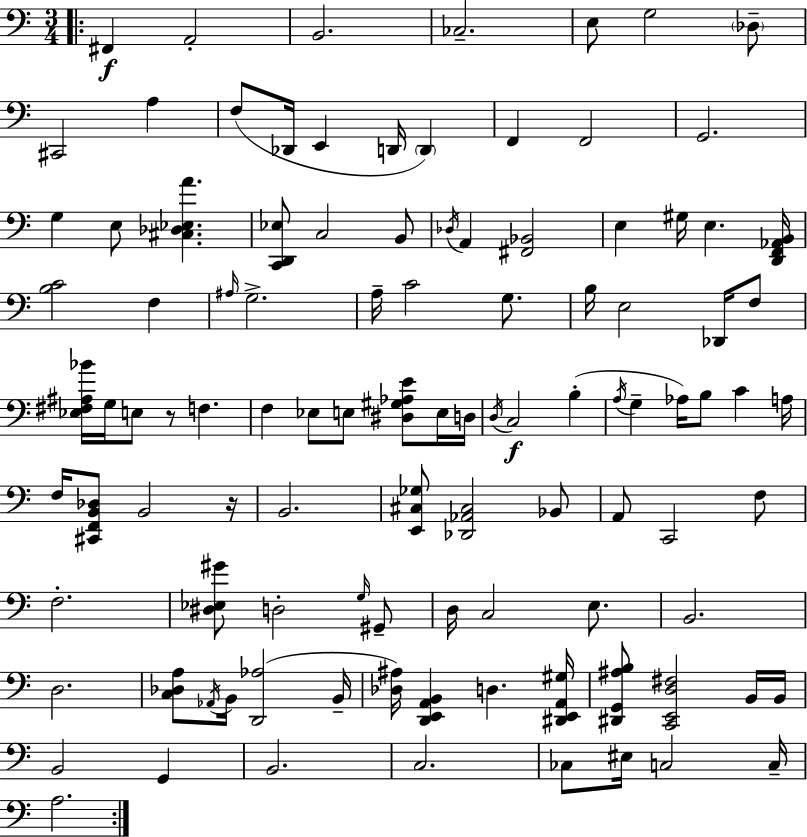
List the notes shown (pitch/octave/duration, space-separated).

F#2/q A2/h B2/h. Cb3/h. E3/e G3/h Db3/e C#2/h A3/q F3/e Db2/s E2/q D2/s D2/q F2/q F2/h G2/h. G3/q E3/e [C#3,Db3,Eb3,A4]/q. [C2,D2,Eb3]/e C3/h B2/e {Db3/s} A2/q [F#2,Bb2]/h E3/q G#3/s E3/q. [D2,F2,Ab2,B2]/s [B3,C4]/h F3/q {A#3/s} G3/h. A3/s C4/h G3/e. B3/s E3/h Db2/s F3/e [Eb3,F#3,A#3,Bb4]/s G3/s E3/e R/e F3/q. F3/q Eb3/e E3/e [D#3,G#3,Ab3,E4]/e E3/s D3/s {D3/s} C3/h B3/q {A3/s} G3/q Ab3/s B3/e C4/q A3/s F3/s [C#2,F2,B2,Db3]/e B2/h R/s B2/h. [E2,C#3,Gb3]/e [Db2,Ab2,C#3]/h Bb2/e A2/e C2/h F3/e F3/h. [D#3,Eb3,G#4]/e D3/h {G3/s} G#2/e D3/s C3/h E3/e. B2/h. D3/h. [C3,Db3,A3]/e {Ab2/s} B2/s [D2,Ab3]/h B2/s [Db3,A#3]/s [D2,E2,A2,B2]/q D3/q. [D#2,E2,A2,G#3]/s [D#2,G2,A#3,B3]/e [C2,E2,D3,F#3]/h B2/s B2/s B2/h G2/q B2/h. C3/h. Cb3/e E#3/s C3/h C3/s A3/h.